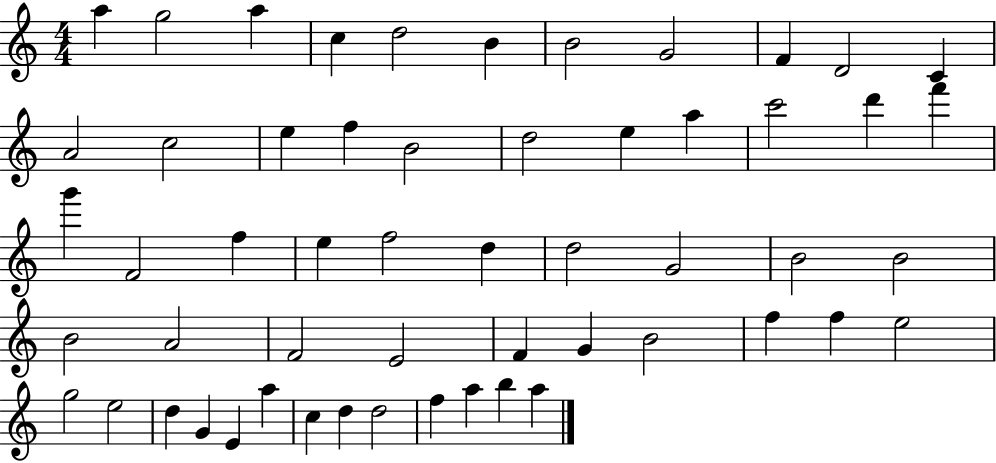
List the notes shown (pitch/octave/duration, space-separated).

A5/q G5/h A5/q C5/q D5/h B4/q B4/h G4/h F4/q D4/h C4/q A4/h C5/h E5/q F5/q B4/h D5/h E5/q A5/q C6/h D6/q F6/q G6/q F4/h F5/q E5/q F5/h D5/q D5/h G4/h B4/h B4/h B4/h A4/h F4/h E4/h F4/q G4/q B4/h F5/q F5/q E5/h G5/h E5/h D5/q G4/q E4/q A5/q C5/q D5/q D5/h F5/q A5/q B5/q A5/q